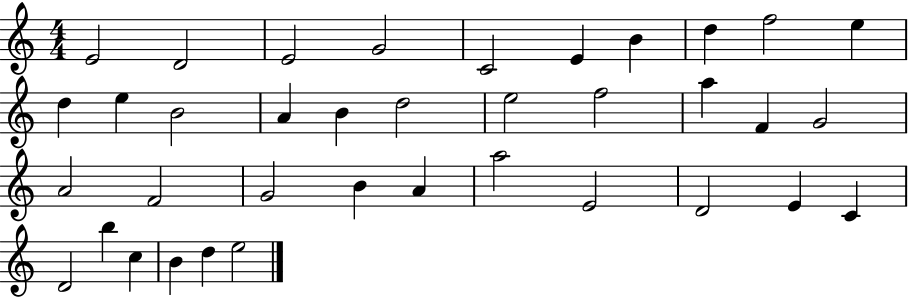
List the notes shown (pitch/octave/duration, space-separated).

E4/h D4/h E4/h G4/h C4/h E4/q B4/q D5/q F5/h E5/q D5/q E5/q B4/h A4/q B4/q D5/h E5/h F5/h A5/q F4/q G4/h A4/h F4/h G4/h B4/q A4/q A5/h E4/h D4/h E4/q C4/q D4/h B5/q C5/q B4/q D5/q E5/h